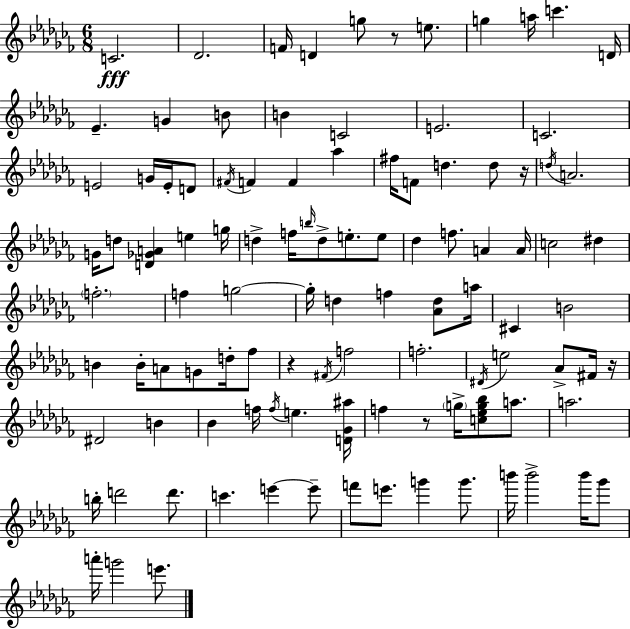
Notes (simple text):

C4/h. Db4/h. F4/s D4/q G5/e R/e E5/e. G5/q A5/s C6/q. D4/s Eb4/q. G4/q B4/e B4/q C4/h E4/h. C4/h. E4/h G4/s E4/s D4/e {F#4/s} F4/q F4/q Ab5/q F#5/s F4/e D5/q. D5/e R/s {D5/s} A4/h. G4/s D5/e [D4,Gb4,A4]/q E5/q G5/s D5/q F5/s {B5/s} D5/e E5/e. E5/e Db5/q F5/e. A4/q A4/s C5/h D#5/q F5/h. F5/q G5/h G5/s D5/q F5/q [Ab4,D5]/e A5/s C#4/q B4/h B4/q B4/s A4/e G4/e D5/s Fb5/e R/q {F#4/s} F5/h F5/h. {D#4/s} E5/h Ab4/e F#4/s R/s D#4/h B4/q Bb4/q F5/s {F5/s} E5/q. [D4,Gb4,A#5]/s F5/q R/e G5/s [C5,Eb5,G5,Bb5]/e A5/e. A5/h. B5/s D6/h D6/e. C6/q. E6/q E6/e F6/e E6/e. G6/q G6/e. B6/s B6/h B6/s Gb6/e A6/s G6/h E6/e.